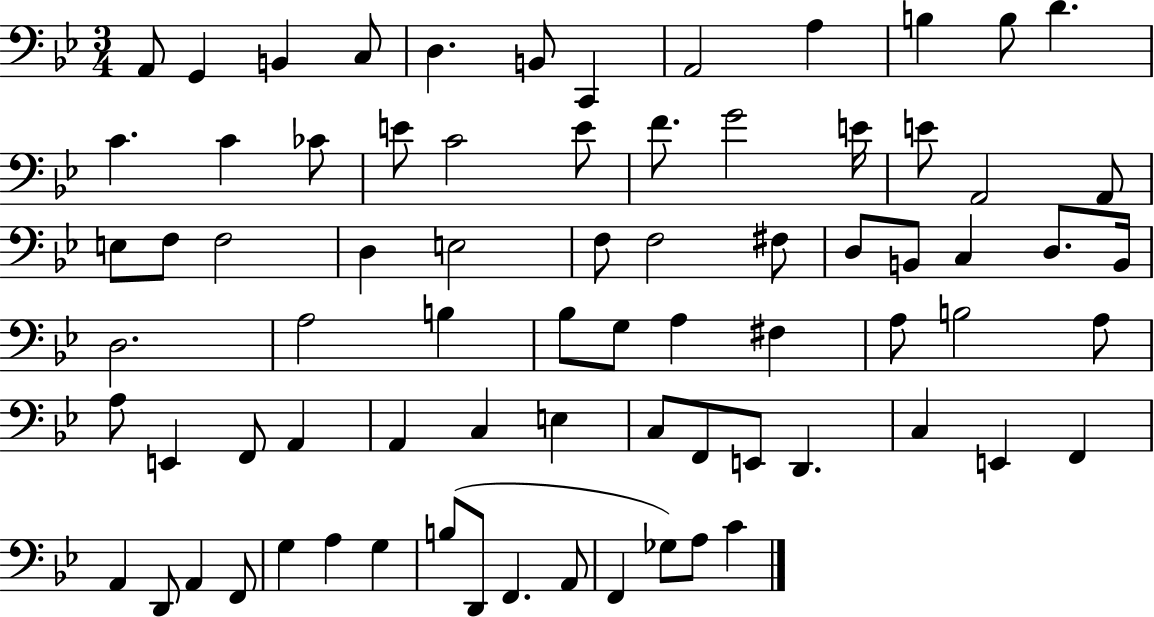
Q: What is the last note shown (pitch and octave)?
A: C4